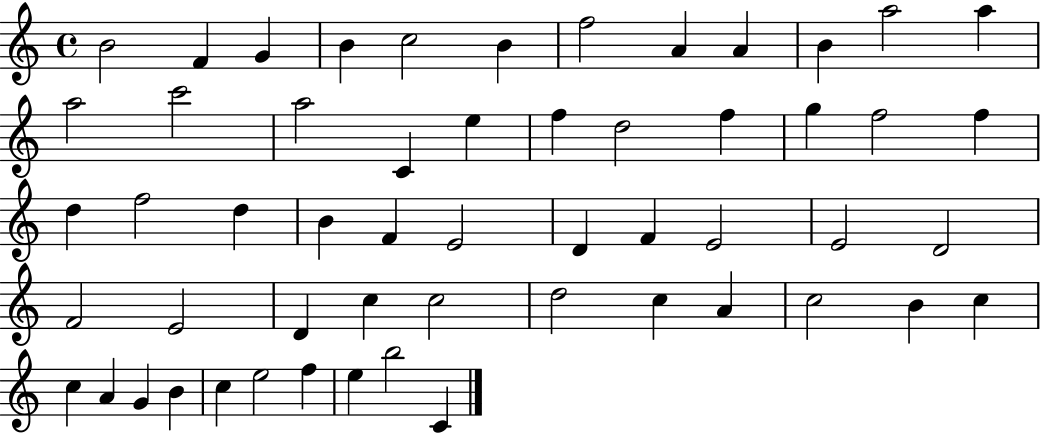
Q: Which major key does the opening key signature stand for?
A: C major